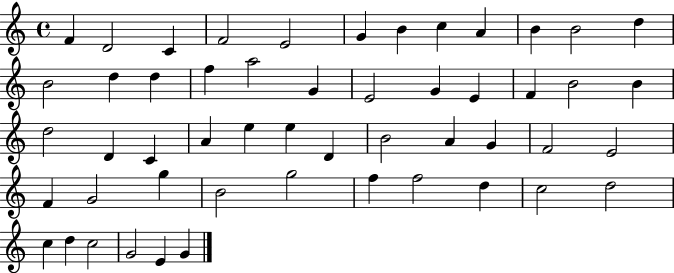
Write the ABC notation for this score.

X:1
T:
M:C
L:1/8
K:C
F2 D4 C2 | F4 E4 | G2 B2 c2 A2 | B2 B4 d2 |
B4 d2 d2 | f2 a4 G2 | E4 G2 E2 | F2 B4 B2 |
d4 D2 C2 | A2 e2 e2 D2 | B4 A2 G2 | F4 E4 |
F2 G4 g2 | B4 g4 | f2 f4 d2 | c4 d4 |
c2 d2 c4 | G4 E2 G2 |]